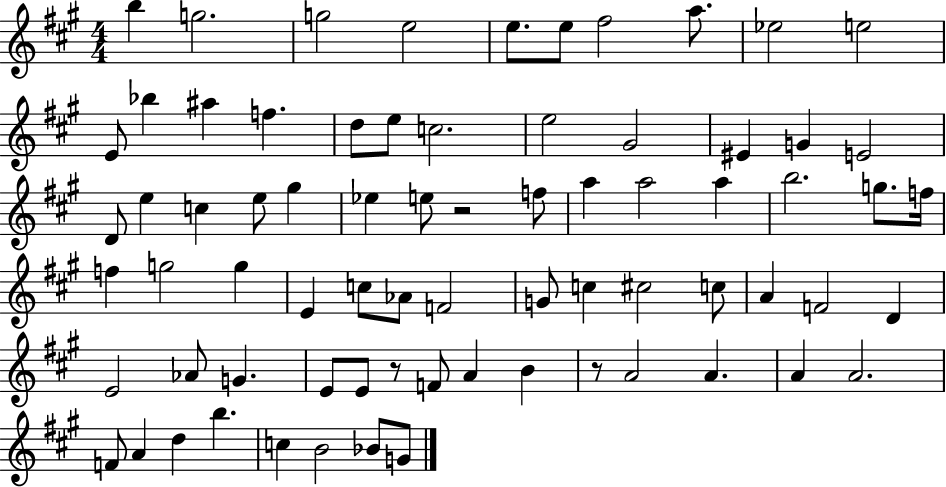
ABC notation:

X:1
T:
M:4/4
L:1/8
K:A
b2 =g6 | =g4 e4 | e3/2 e f4 a3/2 | _e4 =e4 |
E _b2 ^a2 =f3 | d e =c6 | e4 G4 | ^E2 =G2 =E4 |
D e2 =c2 e g2 | _e2 =e z4 =f | a2 a4 a2 | b6 =g3/2 =f/2 |
=f2 =g4 =g2 | E2 =c _A =F4 | =G =c2 ^c4 =c | A2 =F4 D2 |
E4 _A =G3 | E E z =F A2 B2 | z A4 A3 | A2 A6 |
=F A2 d2 b3 | =c2 B4 _B =G |]